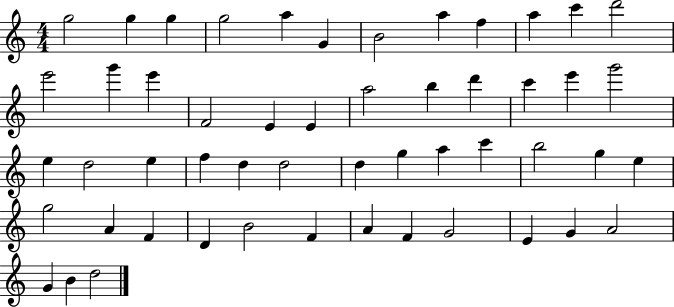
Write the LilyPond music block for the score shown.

{
  \clef treble
  \numericTimeSignature
  \time 4/4
  \key c \major
  g''2 g''4 g''4 | g''2 a''4 g'4 | b'2 a''4 f''4 | a''4 c'''4 d'''2 | \break e'''2 g'''4 e'''4 | f'2 e'4 e'4 | a''2 b''4 d'''4 | c'''4 e'''4 g'''2 | \break e''4 d''2 e''4 | f''4 d''4 d''2 | d''4 g''4 a''4 c'''4 | b''2 g''4 e''4 | \break g''2 a'4 f'4 | d'4 b'2 f'4 | a'4 f'4 g'2 | e'4 g'4 a'2 | \break g'4 b'4 d''2 | \bar "|."
}